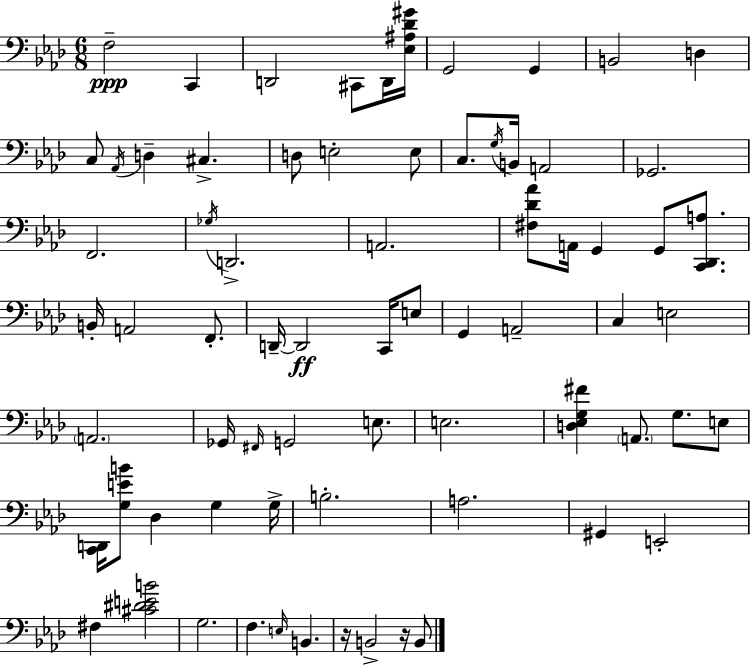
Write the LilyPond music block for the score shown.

{
  \clef bass
  \numericTimeSignature
  \time 6/8
  \key aes \major
  f2--\ppp c,4 | d,2 cis,8 d,16 <ees ais des' gis'>16 | g,2 g,4 | b,2 d4 | \break c8 \acciaccatura { aes,16 } d4-- cis4.-> | d8 e2-. e8 | c8. \acciaccatura { g16 } b,16 a,2 | ges,2. | \break f,2. | \acciaccatura { ges16 } d,2.-> | a,2. | <fis des' aes'>8 a,16 g,4 g,8 <c, des, a>8. | \break b,16-. a,2 f,8.-. | d,16--~ d,2\ff c,16 e8 | g,4 a,2-- | c4 e2 | \break \parenthesize a,2. | ges,16 \grace { fis,16 } g,2 e8. | e2. | <d ees g fis'>4 \parenthesize a,8. g8. e8 | \break <c, d,>16 <g e' b'>8 des4 g4 g16-> | b2.-. | a2. | gis,4 e,2-. | \break fis4 <cis' dis' e' b'>2 | g2. | f4. \grace { e16 } b,4. | r16 b,2-> r16 b,8 | \break \bar "|."
}